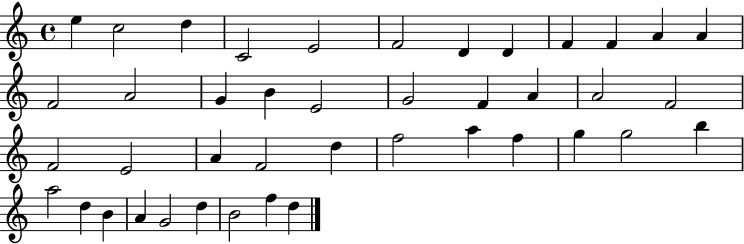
{
  \clef treble
  \time 4/4
  \defaultTimeSignature
  \key c \major
  e''4 c''2 d''4 | c'2 e'2 | f'2 d'4 d'4 | f'4 f'4 a'4 a'4 | \break f'2 a'2 | g'4 b'4 e'2 | g'2 f'4 a'4 | a'2 f'2 | \break f'2 e'2 | a'4 f'2 d''4 | f''2 a''4 f''4 | g''4 g''2 b''4 | \break a''2 d''4 b'4 | a'4 g'2 d''4 | b'2 f''4 d''4 | \bar "|."
}